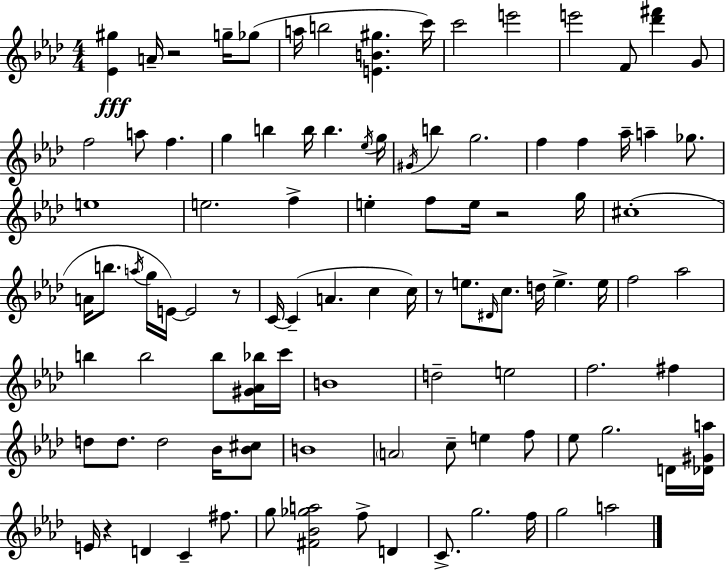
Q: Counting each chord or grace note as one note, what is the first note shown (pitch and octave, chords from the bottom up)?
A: [Eb4,G#5]